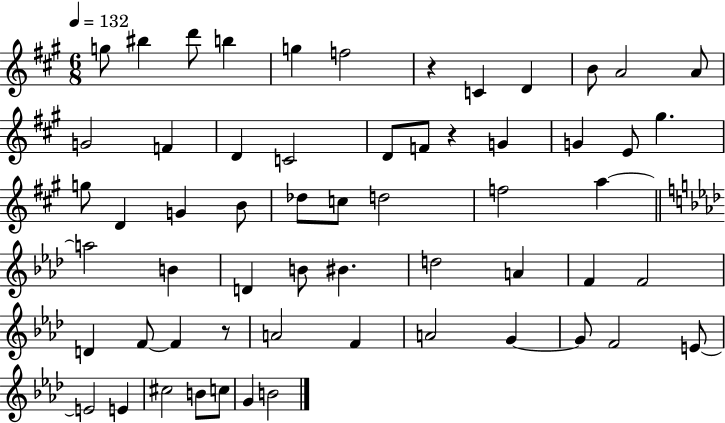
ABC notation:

X:1
T:
M:6/8
L:1/8
Q:1/4=132
K:A
=g ^b2 d' =b2 | =g2 =f4 | z2 =C2 D2 | B A4 A |
=G4 =F2 | D2 =C4 | D =F z2 =G2 | =G2 E ^g3 |
=g D2 =G2 B | _d =c =d4 | =f4 a2- ||
K:Ab
=a4 =B2 | =D2 =B ^B3 | =d4 =A2 | F2 F4 |
=D2 F- F2 z | =A4 F2 | =A4 G2- | G F4 =E- |
=E4 =E2 | ^c4 =B =c | G2 =B4 |]